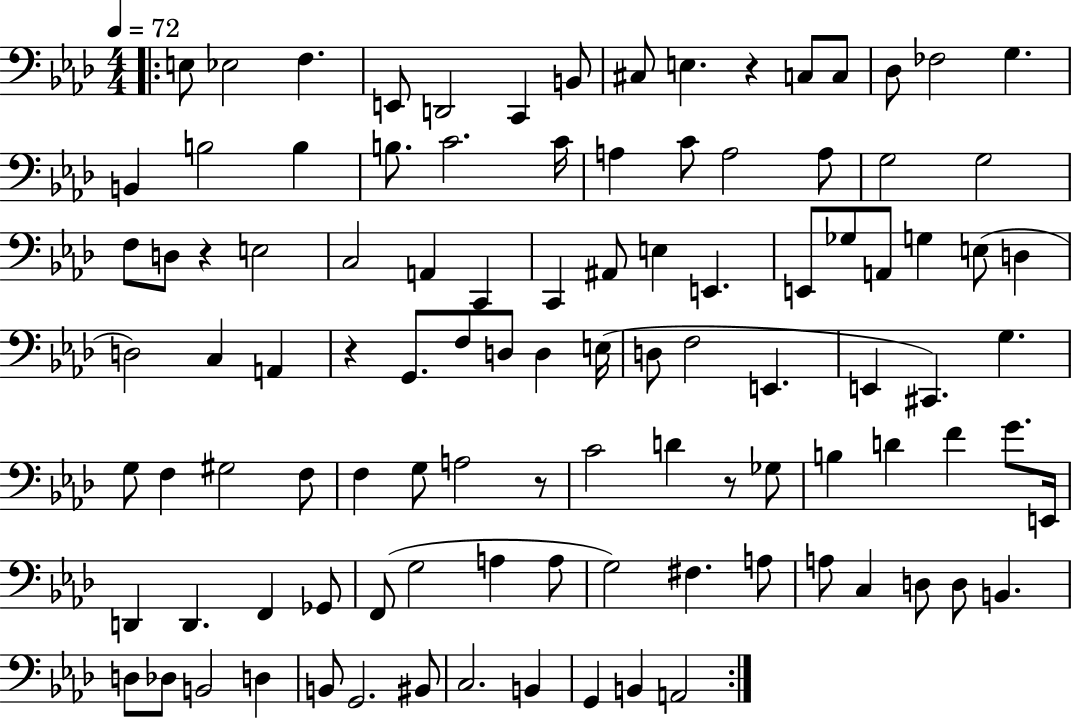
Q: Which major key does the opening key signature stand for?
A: Ab major